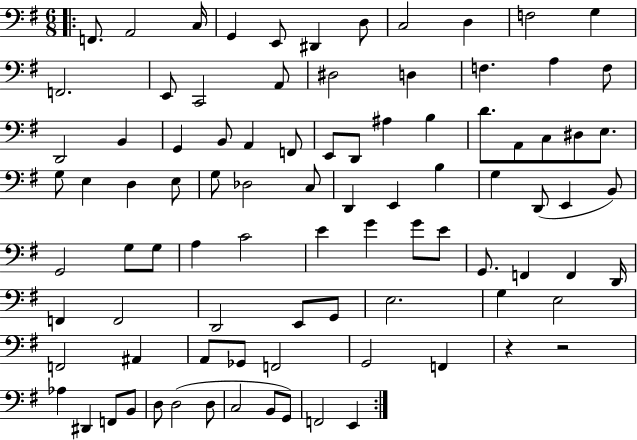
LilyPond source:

{
  \clef bass
  \numericTimeSignature
  \time 6/8
  \key g \major
  \repeat volta 2 { \bar ".|:" f,8. a,2 c16 | g,4 e,8 dis,4 d8 | c2 d4 | f2 g4 | \break f,2. | e,8 c,2 a,8 | dis2 d4 | f4. a4 f8 | \break d,2 b,4 | g,4 b,8 a,4 f,8 | e,8 d,8 ais4 b4 | d'8. a,8 c8 dis8 e8. | \break g8 e4 d4 e8 | g8 des2 c8 | d,4 e,4 b4 | g4 d,8( e,4 b,8) | \break g,2 g8 g8 | a4 c'2 | e'4 g'4 g'8 e'8 | g,8. f,4 f,4 d,16 | \break f,4 f,2 | d,2 e,8 g,8 | e2. | g4 e2 | \break f,2 ais,4 | a,8 ges,8 f,2 | g,2 f,4 | r4 r2 | \break aes4 dis,4 f,8 b,8 | d8 d2( d8 | c2 b,8 g,8) | f,2 e,4 | \break }
}